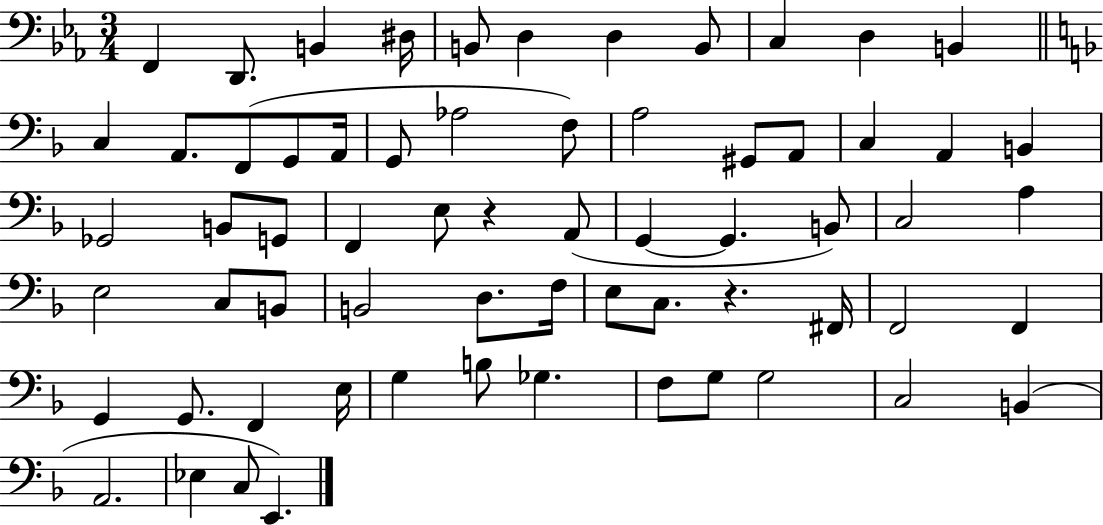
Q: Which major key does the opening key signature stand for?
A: Eb major